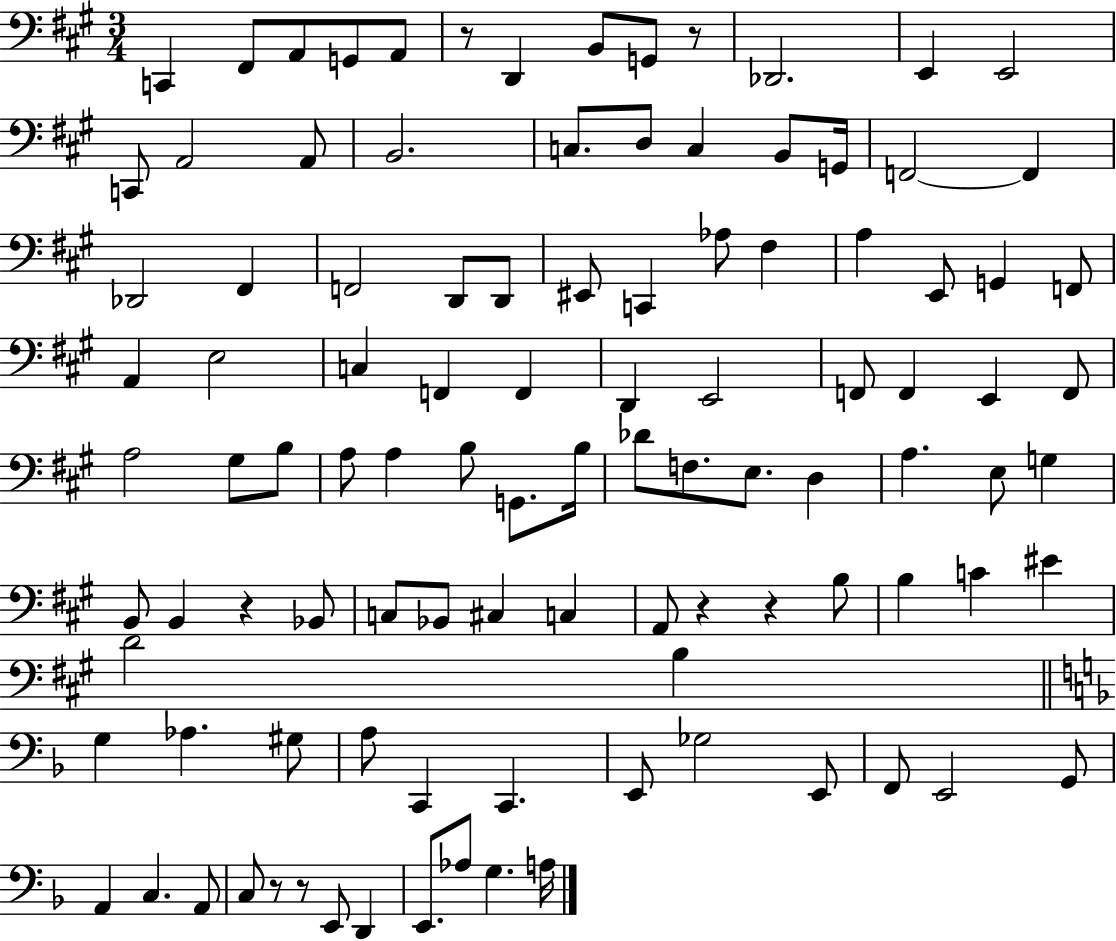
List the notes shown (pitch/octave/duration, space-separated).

C2/q F#2/e A2/e G2/e A2/e R/e D2/q B2/e G2/e R/e Db2/h. E2/q E2/h C2/e A2/h A2/e B2/h. C3/e. D3/e C3/q B2/e G2/s F2/h F2/q Db2/h F#2/q F2/h D2/e D2/e E#2/e C2/q Ab3/e F#3/q A3/q E2/e G2/q F2/e A2/q E3/h C3/q F2/q F2/q D2/q E2/h F2/e F2/q E2/q F2/e A3/h G#3/e B3/e A3/e A3/q B3/e G2/e. B3/s Db4/e F3/e. E3/e. D3/q A3/q. E3/e G3/q B2/e B2/q R/q Bb2/e C3/e Bb2/e C#3/q C3/q A2/e R/q R/q B3/e B3/q C4/q E#4/q D4/h B3/q G3/q Ab3/q. G#3/e A3/e C2/q C2/q. E2/e Gb3/h E2/e F2/e E2/h G2/e A2/q C3/q. A2/e C3/e R/e R/e E2/e D2/q E2/e. Ab3/e G3/q. A3/s